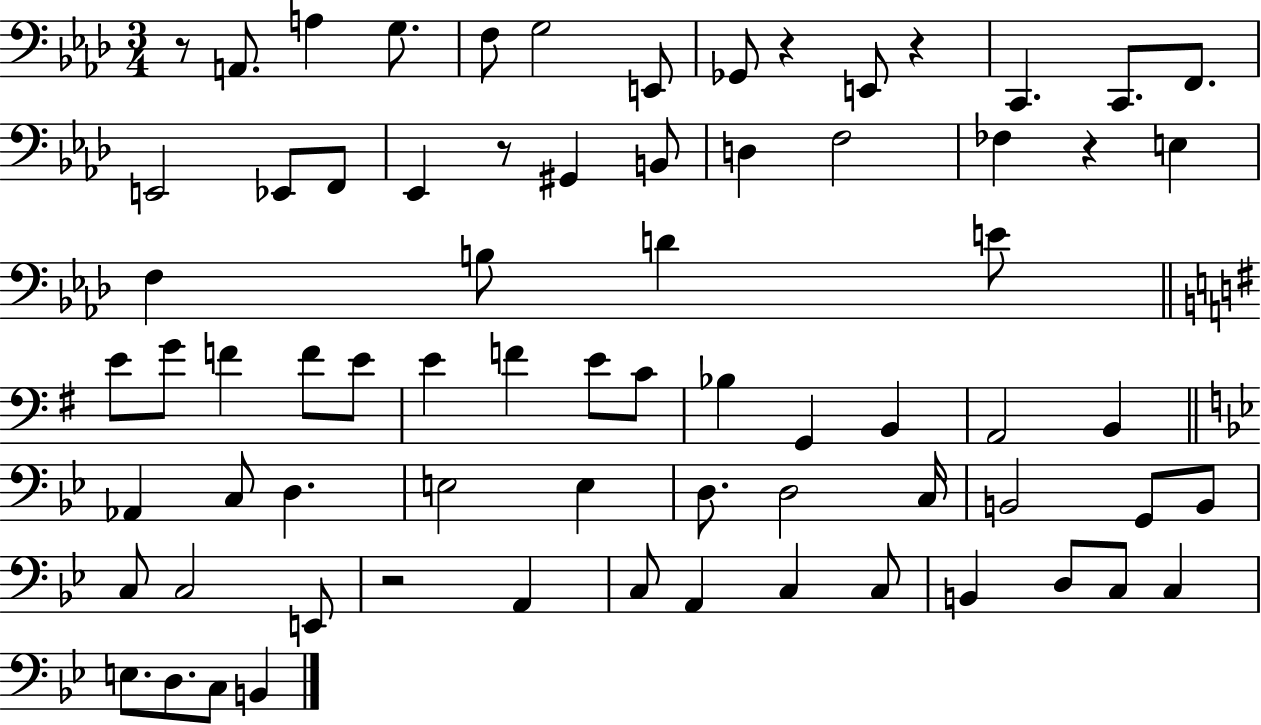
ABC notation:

X:1
T:
M:3/4
L:1/8
K:Ab clef=bass
z =A,,3/2 =A,2 G,3/2 | F, G,4 =E,, | _G,, z2 =E,, z2 | C,,3 C,,3/2 F,,3/2 |
=E,,4 _E,, F,, | E,,2 z ^G,,2 =B,, | =D,2 F,4 | _F,2 z2 =E,2 |
F,2 =B, =D2 =E ||
K:G clef=bass
E G =F2 =F E | E2 =F2 E C | _B,2 G,,2 =B,,2 | A,,4 B,,2 ||
K:Gm clef=bass
_A,,2 C, D,3 | =E,4 =E,2 | D,3/2 D,4 C,/2 | =B,,4 G,, =B,, |
C, C,4 =E,, | z4 A,,2 | C, A,,2 C,2 C, | =B,,2 D, C, C,2 |
=E,3/2 D,3/2 C, =B,,2 |]